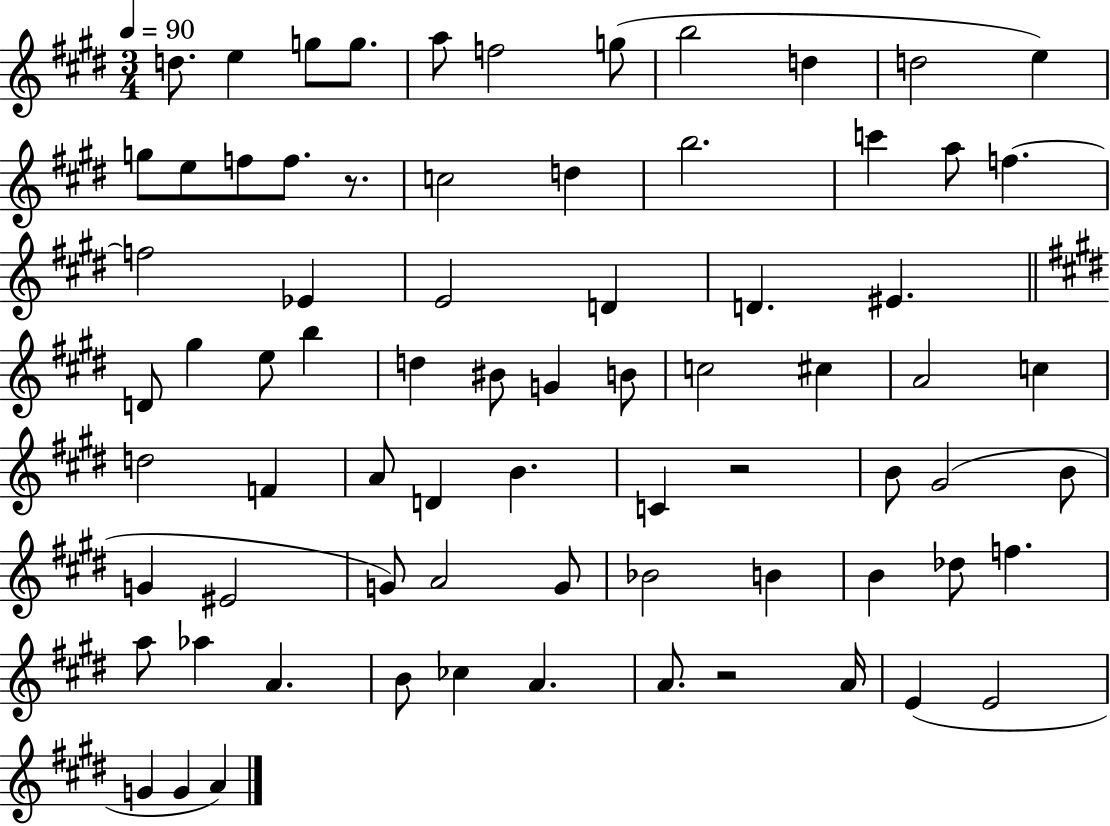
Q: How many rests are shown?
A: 3